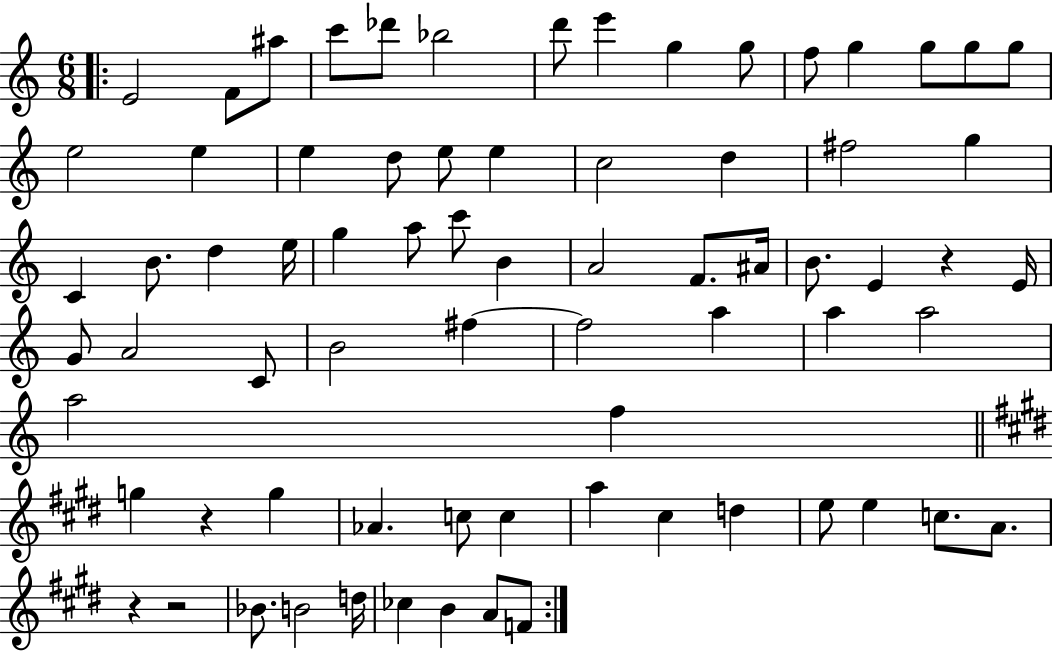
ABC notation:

X:1
T:
M:6/8
L:1/8
K:C
|: E4 F ^a | c' _d' _b4 | d' e'2 g2 g | f g2 g g g |
e4 e2 | e2 d e e2 | c4 d2 | ^f4 g2 |
C2 B3/2 d2 e/2 | g2 a c' B2 | A4 F3/2 ^A/2 | B3/2 E2 z2 E/2 |
G A4 C | B4 ^f2- | ^f4 a2 | a2 a4 |
a4 f2 ||
K:E
=g2 z2 =g2 | _A3 =c =c2 | a2 c2 =d2 | e e2 =c3/2 A3/2 |
z2 z4 | _B3/2 =B4 =d/2 | _c2 B2 A =F :|